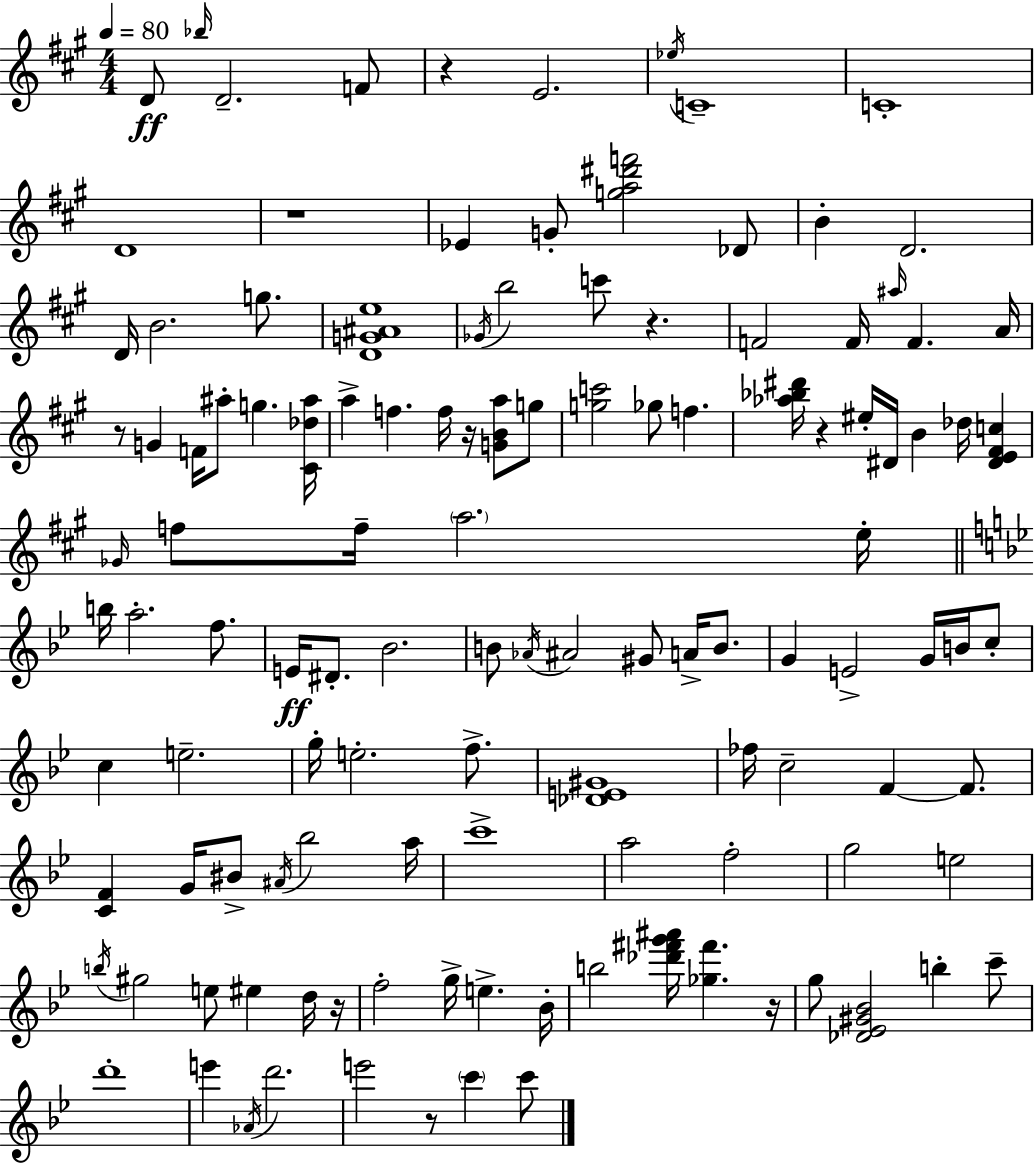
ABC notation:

X:1
T:
M:4/4
L:1/8
Q:1/4=80
K:A
!ff!D {_b/2} !tenuto!D6 =F | z2 E6 | {/_e/2} !tenuto!=C8 | .=C8 |
D8 | z8 | _E2 .=G [=ga^d'=f']4 _D | .B2 D6 |
D/2 B6 =g3/2 | [D=G^Ae]8 | {/_G/2} b4 =c' z3 | =F4 =F/2 {^a/2} =F3 =A/2 |
z =G2 =F/2 .^a =g3 [C_d^a]/2 | !accent!a2 =f3 =f/2 z/2 [=GBa] =g | [=g=c']4 _g =f3 | [_a_b^d']/2 z2 .^e/2 ^D/2 =B2 _d/2 [^D=EF=c]2 |
{_G/2} =f !tenuto!=f/2 a6 .e/2 ||
K:Bb
=b/2 .a6 f3/2 | !ff!=E/2 .^D3/2 B6 | =B {/_A/2} ^A4 ^G !accent!=A/2 =B3/2 | G2 !accent!=E4 G/2 =B/2 .c |
c2 !tenuto!=e6 | .g/2 .=e6 !accent!f3/2 | [_D=E^G]8 | _f/2 !tenuto!c4 =F2- =F3/2 |
[CF]2 G/2 !accent!^B {/^A/2} _b4 =a/2 | !accent!c'8 | a4 .f4 | g4 =e4 |
{/=b/2} ^g4 =e ^e2 d/2 z/2 | .f4 !accent!g/2 !accent!=e3 .B/2 | =b4 [_d'^f'g'^a']/2 [_g^f']3 z/2 | g [_DE^GB]4 .=b2 !tenuto!c' |
.d'8 | =e'2 {/_A/2} d'6 | =e'4 z c'2 c' |]